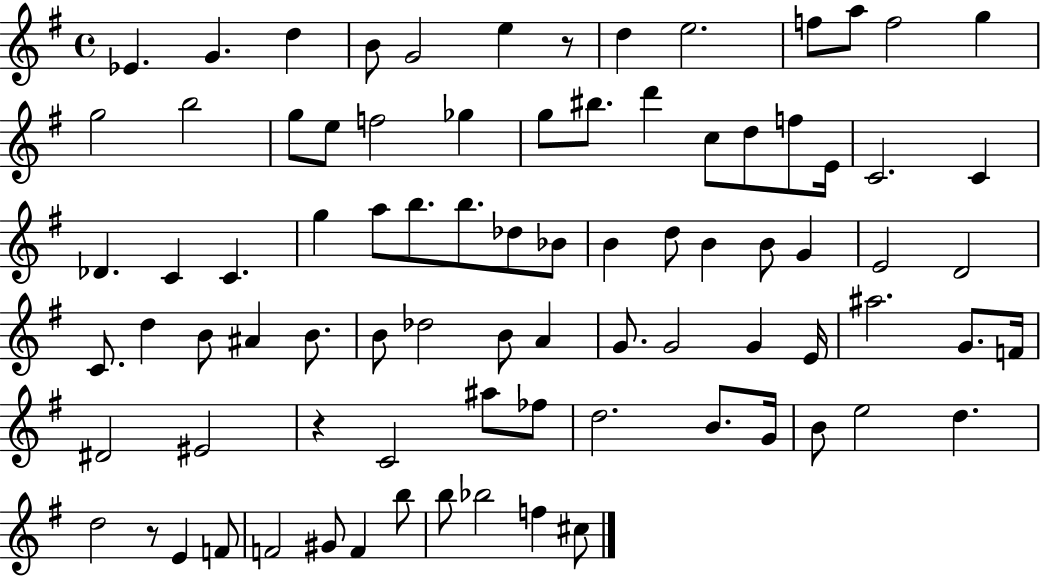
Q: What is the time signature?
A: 4/4